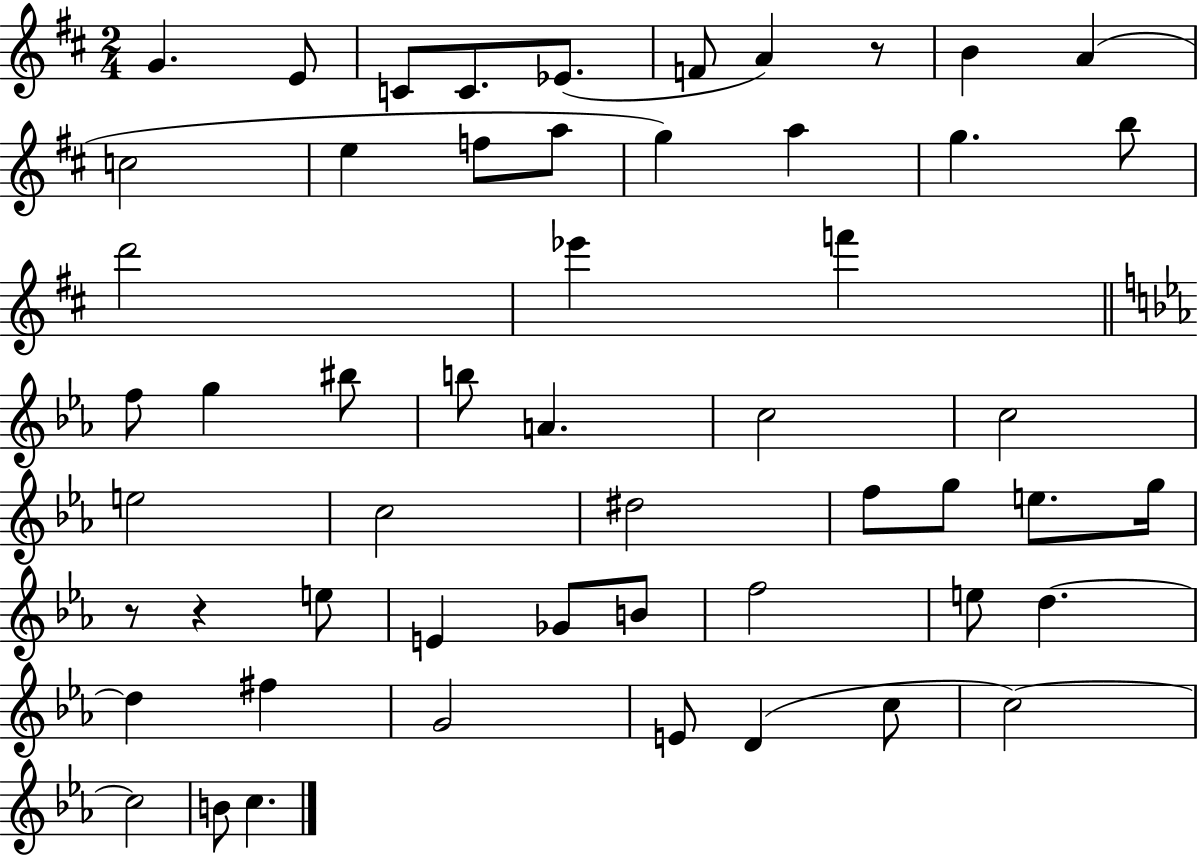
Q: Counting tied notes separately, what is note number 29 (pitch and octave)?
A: C5